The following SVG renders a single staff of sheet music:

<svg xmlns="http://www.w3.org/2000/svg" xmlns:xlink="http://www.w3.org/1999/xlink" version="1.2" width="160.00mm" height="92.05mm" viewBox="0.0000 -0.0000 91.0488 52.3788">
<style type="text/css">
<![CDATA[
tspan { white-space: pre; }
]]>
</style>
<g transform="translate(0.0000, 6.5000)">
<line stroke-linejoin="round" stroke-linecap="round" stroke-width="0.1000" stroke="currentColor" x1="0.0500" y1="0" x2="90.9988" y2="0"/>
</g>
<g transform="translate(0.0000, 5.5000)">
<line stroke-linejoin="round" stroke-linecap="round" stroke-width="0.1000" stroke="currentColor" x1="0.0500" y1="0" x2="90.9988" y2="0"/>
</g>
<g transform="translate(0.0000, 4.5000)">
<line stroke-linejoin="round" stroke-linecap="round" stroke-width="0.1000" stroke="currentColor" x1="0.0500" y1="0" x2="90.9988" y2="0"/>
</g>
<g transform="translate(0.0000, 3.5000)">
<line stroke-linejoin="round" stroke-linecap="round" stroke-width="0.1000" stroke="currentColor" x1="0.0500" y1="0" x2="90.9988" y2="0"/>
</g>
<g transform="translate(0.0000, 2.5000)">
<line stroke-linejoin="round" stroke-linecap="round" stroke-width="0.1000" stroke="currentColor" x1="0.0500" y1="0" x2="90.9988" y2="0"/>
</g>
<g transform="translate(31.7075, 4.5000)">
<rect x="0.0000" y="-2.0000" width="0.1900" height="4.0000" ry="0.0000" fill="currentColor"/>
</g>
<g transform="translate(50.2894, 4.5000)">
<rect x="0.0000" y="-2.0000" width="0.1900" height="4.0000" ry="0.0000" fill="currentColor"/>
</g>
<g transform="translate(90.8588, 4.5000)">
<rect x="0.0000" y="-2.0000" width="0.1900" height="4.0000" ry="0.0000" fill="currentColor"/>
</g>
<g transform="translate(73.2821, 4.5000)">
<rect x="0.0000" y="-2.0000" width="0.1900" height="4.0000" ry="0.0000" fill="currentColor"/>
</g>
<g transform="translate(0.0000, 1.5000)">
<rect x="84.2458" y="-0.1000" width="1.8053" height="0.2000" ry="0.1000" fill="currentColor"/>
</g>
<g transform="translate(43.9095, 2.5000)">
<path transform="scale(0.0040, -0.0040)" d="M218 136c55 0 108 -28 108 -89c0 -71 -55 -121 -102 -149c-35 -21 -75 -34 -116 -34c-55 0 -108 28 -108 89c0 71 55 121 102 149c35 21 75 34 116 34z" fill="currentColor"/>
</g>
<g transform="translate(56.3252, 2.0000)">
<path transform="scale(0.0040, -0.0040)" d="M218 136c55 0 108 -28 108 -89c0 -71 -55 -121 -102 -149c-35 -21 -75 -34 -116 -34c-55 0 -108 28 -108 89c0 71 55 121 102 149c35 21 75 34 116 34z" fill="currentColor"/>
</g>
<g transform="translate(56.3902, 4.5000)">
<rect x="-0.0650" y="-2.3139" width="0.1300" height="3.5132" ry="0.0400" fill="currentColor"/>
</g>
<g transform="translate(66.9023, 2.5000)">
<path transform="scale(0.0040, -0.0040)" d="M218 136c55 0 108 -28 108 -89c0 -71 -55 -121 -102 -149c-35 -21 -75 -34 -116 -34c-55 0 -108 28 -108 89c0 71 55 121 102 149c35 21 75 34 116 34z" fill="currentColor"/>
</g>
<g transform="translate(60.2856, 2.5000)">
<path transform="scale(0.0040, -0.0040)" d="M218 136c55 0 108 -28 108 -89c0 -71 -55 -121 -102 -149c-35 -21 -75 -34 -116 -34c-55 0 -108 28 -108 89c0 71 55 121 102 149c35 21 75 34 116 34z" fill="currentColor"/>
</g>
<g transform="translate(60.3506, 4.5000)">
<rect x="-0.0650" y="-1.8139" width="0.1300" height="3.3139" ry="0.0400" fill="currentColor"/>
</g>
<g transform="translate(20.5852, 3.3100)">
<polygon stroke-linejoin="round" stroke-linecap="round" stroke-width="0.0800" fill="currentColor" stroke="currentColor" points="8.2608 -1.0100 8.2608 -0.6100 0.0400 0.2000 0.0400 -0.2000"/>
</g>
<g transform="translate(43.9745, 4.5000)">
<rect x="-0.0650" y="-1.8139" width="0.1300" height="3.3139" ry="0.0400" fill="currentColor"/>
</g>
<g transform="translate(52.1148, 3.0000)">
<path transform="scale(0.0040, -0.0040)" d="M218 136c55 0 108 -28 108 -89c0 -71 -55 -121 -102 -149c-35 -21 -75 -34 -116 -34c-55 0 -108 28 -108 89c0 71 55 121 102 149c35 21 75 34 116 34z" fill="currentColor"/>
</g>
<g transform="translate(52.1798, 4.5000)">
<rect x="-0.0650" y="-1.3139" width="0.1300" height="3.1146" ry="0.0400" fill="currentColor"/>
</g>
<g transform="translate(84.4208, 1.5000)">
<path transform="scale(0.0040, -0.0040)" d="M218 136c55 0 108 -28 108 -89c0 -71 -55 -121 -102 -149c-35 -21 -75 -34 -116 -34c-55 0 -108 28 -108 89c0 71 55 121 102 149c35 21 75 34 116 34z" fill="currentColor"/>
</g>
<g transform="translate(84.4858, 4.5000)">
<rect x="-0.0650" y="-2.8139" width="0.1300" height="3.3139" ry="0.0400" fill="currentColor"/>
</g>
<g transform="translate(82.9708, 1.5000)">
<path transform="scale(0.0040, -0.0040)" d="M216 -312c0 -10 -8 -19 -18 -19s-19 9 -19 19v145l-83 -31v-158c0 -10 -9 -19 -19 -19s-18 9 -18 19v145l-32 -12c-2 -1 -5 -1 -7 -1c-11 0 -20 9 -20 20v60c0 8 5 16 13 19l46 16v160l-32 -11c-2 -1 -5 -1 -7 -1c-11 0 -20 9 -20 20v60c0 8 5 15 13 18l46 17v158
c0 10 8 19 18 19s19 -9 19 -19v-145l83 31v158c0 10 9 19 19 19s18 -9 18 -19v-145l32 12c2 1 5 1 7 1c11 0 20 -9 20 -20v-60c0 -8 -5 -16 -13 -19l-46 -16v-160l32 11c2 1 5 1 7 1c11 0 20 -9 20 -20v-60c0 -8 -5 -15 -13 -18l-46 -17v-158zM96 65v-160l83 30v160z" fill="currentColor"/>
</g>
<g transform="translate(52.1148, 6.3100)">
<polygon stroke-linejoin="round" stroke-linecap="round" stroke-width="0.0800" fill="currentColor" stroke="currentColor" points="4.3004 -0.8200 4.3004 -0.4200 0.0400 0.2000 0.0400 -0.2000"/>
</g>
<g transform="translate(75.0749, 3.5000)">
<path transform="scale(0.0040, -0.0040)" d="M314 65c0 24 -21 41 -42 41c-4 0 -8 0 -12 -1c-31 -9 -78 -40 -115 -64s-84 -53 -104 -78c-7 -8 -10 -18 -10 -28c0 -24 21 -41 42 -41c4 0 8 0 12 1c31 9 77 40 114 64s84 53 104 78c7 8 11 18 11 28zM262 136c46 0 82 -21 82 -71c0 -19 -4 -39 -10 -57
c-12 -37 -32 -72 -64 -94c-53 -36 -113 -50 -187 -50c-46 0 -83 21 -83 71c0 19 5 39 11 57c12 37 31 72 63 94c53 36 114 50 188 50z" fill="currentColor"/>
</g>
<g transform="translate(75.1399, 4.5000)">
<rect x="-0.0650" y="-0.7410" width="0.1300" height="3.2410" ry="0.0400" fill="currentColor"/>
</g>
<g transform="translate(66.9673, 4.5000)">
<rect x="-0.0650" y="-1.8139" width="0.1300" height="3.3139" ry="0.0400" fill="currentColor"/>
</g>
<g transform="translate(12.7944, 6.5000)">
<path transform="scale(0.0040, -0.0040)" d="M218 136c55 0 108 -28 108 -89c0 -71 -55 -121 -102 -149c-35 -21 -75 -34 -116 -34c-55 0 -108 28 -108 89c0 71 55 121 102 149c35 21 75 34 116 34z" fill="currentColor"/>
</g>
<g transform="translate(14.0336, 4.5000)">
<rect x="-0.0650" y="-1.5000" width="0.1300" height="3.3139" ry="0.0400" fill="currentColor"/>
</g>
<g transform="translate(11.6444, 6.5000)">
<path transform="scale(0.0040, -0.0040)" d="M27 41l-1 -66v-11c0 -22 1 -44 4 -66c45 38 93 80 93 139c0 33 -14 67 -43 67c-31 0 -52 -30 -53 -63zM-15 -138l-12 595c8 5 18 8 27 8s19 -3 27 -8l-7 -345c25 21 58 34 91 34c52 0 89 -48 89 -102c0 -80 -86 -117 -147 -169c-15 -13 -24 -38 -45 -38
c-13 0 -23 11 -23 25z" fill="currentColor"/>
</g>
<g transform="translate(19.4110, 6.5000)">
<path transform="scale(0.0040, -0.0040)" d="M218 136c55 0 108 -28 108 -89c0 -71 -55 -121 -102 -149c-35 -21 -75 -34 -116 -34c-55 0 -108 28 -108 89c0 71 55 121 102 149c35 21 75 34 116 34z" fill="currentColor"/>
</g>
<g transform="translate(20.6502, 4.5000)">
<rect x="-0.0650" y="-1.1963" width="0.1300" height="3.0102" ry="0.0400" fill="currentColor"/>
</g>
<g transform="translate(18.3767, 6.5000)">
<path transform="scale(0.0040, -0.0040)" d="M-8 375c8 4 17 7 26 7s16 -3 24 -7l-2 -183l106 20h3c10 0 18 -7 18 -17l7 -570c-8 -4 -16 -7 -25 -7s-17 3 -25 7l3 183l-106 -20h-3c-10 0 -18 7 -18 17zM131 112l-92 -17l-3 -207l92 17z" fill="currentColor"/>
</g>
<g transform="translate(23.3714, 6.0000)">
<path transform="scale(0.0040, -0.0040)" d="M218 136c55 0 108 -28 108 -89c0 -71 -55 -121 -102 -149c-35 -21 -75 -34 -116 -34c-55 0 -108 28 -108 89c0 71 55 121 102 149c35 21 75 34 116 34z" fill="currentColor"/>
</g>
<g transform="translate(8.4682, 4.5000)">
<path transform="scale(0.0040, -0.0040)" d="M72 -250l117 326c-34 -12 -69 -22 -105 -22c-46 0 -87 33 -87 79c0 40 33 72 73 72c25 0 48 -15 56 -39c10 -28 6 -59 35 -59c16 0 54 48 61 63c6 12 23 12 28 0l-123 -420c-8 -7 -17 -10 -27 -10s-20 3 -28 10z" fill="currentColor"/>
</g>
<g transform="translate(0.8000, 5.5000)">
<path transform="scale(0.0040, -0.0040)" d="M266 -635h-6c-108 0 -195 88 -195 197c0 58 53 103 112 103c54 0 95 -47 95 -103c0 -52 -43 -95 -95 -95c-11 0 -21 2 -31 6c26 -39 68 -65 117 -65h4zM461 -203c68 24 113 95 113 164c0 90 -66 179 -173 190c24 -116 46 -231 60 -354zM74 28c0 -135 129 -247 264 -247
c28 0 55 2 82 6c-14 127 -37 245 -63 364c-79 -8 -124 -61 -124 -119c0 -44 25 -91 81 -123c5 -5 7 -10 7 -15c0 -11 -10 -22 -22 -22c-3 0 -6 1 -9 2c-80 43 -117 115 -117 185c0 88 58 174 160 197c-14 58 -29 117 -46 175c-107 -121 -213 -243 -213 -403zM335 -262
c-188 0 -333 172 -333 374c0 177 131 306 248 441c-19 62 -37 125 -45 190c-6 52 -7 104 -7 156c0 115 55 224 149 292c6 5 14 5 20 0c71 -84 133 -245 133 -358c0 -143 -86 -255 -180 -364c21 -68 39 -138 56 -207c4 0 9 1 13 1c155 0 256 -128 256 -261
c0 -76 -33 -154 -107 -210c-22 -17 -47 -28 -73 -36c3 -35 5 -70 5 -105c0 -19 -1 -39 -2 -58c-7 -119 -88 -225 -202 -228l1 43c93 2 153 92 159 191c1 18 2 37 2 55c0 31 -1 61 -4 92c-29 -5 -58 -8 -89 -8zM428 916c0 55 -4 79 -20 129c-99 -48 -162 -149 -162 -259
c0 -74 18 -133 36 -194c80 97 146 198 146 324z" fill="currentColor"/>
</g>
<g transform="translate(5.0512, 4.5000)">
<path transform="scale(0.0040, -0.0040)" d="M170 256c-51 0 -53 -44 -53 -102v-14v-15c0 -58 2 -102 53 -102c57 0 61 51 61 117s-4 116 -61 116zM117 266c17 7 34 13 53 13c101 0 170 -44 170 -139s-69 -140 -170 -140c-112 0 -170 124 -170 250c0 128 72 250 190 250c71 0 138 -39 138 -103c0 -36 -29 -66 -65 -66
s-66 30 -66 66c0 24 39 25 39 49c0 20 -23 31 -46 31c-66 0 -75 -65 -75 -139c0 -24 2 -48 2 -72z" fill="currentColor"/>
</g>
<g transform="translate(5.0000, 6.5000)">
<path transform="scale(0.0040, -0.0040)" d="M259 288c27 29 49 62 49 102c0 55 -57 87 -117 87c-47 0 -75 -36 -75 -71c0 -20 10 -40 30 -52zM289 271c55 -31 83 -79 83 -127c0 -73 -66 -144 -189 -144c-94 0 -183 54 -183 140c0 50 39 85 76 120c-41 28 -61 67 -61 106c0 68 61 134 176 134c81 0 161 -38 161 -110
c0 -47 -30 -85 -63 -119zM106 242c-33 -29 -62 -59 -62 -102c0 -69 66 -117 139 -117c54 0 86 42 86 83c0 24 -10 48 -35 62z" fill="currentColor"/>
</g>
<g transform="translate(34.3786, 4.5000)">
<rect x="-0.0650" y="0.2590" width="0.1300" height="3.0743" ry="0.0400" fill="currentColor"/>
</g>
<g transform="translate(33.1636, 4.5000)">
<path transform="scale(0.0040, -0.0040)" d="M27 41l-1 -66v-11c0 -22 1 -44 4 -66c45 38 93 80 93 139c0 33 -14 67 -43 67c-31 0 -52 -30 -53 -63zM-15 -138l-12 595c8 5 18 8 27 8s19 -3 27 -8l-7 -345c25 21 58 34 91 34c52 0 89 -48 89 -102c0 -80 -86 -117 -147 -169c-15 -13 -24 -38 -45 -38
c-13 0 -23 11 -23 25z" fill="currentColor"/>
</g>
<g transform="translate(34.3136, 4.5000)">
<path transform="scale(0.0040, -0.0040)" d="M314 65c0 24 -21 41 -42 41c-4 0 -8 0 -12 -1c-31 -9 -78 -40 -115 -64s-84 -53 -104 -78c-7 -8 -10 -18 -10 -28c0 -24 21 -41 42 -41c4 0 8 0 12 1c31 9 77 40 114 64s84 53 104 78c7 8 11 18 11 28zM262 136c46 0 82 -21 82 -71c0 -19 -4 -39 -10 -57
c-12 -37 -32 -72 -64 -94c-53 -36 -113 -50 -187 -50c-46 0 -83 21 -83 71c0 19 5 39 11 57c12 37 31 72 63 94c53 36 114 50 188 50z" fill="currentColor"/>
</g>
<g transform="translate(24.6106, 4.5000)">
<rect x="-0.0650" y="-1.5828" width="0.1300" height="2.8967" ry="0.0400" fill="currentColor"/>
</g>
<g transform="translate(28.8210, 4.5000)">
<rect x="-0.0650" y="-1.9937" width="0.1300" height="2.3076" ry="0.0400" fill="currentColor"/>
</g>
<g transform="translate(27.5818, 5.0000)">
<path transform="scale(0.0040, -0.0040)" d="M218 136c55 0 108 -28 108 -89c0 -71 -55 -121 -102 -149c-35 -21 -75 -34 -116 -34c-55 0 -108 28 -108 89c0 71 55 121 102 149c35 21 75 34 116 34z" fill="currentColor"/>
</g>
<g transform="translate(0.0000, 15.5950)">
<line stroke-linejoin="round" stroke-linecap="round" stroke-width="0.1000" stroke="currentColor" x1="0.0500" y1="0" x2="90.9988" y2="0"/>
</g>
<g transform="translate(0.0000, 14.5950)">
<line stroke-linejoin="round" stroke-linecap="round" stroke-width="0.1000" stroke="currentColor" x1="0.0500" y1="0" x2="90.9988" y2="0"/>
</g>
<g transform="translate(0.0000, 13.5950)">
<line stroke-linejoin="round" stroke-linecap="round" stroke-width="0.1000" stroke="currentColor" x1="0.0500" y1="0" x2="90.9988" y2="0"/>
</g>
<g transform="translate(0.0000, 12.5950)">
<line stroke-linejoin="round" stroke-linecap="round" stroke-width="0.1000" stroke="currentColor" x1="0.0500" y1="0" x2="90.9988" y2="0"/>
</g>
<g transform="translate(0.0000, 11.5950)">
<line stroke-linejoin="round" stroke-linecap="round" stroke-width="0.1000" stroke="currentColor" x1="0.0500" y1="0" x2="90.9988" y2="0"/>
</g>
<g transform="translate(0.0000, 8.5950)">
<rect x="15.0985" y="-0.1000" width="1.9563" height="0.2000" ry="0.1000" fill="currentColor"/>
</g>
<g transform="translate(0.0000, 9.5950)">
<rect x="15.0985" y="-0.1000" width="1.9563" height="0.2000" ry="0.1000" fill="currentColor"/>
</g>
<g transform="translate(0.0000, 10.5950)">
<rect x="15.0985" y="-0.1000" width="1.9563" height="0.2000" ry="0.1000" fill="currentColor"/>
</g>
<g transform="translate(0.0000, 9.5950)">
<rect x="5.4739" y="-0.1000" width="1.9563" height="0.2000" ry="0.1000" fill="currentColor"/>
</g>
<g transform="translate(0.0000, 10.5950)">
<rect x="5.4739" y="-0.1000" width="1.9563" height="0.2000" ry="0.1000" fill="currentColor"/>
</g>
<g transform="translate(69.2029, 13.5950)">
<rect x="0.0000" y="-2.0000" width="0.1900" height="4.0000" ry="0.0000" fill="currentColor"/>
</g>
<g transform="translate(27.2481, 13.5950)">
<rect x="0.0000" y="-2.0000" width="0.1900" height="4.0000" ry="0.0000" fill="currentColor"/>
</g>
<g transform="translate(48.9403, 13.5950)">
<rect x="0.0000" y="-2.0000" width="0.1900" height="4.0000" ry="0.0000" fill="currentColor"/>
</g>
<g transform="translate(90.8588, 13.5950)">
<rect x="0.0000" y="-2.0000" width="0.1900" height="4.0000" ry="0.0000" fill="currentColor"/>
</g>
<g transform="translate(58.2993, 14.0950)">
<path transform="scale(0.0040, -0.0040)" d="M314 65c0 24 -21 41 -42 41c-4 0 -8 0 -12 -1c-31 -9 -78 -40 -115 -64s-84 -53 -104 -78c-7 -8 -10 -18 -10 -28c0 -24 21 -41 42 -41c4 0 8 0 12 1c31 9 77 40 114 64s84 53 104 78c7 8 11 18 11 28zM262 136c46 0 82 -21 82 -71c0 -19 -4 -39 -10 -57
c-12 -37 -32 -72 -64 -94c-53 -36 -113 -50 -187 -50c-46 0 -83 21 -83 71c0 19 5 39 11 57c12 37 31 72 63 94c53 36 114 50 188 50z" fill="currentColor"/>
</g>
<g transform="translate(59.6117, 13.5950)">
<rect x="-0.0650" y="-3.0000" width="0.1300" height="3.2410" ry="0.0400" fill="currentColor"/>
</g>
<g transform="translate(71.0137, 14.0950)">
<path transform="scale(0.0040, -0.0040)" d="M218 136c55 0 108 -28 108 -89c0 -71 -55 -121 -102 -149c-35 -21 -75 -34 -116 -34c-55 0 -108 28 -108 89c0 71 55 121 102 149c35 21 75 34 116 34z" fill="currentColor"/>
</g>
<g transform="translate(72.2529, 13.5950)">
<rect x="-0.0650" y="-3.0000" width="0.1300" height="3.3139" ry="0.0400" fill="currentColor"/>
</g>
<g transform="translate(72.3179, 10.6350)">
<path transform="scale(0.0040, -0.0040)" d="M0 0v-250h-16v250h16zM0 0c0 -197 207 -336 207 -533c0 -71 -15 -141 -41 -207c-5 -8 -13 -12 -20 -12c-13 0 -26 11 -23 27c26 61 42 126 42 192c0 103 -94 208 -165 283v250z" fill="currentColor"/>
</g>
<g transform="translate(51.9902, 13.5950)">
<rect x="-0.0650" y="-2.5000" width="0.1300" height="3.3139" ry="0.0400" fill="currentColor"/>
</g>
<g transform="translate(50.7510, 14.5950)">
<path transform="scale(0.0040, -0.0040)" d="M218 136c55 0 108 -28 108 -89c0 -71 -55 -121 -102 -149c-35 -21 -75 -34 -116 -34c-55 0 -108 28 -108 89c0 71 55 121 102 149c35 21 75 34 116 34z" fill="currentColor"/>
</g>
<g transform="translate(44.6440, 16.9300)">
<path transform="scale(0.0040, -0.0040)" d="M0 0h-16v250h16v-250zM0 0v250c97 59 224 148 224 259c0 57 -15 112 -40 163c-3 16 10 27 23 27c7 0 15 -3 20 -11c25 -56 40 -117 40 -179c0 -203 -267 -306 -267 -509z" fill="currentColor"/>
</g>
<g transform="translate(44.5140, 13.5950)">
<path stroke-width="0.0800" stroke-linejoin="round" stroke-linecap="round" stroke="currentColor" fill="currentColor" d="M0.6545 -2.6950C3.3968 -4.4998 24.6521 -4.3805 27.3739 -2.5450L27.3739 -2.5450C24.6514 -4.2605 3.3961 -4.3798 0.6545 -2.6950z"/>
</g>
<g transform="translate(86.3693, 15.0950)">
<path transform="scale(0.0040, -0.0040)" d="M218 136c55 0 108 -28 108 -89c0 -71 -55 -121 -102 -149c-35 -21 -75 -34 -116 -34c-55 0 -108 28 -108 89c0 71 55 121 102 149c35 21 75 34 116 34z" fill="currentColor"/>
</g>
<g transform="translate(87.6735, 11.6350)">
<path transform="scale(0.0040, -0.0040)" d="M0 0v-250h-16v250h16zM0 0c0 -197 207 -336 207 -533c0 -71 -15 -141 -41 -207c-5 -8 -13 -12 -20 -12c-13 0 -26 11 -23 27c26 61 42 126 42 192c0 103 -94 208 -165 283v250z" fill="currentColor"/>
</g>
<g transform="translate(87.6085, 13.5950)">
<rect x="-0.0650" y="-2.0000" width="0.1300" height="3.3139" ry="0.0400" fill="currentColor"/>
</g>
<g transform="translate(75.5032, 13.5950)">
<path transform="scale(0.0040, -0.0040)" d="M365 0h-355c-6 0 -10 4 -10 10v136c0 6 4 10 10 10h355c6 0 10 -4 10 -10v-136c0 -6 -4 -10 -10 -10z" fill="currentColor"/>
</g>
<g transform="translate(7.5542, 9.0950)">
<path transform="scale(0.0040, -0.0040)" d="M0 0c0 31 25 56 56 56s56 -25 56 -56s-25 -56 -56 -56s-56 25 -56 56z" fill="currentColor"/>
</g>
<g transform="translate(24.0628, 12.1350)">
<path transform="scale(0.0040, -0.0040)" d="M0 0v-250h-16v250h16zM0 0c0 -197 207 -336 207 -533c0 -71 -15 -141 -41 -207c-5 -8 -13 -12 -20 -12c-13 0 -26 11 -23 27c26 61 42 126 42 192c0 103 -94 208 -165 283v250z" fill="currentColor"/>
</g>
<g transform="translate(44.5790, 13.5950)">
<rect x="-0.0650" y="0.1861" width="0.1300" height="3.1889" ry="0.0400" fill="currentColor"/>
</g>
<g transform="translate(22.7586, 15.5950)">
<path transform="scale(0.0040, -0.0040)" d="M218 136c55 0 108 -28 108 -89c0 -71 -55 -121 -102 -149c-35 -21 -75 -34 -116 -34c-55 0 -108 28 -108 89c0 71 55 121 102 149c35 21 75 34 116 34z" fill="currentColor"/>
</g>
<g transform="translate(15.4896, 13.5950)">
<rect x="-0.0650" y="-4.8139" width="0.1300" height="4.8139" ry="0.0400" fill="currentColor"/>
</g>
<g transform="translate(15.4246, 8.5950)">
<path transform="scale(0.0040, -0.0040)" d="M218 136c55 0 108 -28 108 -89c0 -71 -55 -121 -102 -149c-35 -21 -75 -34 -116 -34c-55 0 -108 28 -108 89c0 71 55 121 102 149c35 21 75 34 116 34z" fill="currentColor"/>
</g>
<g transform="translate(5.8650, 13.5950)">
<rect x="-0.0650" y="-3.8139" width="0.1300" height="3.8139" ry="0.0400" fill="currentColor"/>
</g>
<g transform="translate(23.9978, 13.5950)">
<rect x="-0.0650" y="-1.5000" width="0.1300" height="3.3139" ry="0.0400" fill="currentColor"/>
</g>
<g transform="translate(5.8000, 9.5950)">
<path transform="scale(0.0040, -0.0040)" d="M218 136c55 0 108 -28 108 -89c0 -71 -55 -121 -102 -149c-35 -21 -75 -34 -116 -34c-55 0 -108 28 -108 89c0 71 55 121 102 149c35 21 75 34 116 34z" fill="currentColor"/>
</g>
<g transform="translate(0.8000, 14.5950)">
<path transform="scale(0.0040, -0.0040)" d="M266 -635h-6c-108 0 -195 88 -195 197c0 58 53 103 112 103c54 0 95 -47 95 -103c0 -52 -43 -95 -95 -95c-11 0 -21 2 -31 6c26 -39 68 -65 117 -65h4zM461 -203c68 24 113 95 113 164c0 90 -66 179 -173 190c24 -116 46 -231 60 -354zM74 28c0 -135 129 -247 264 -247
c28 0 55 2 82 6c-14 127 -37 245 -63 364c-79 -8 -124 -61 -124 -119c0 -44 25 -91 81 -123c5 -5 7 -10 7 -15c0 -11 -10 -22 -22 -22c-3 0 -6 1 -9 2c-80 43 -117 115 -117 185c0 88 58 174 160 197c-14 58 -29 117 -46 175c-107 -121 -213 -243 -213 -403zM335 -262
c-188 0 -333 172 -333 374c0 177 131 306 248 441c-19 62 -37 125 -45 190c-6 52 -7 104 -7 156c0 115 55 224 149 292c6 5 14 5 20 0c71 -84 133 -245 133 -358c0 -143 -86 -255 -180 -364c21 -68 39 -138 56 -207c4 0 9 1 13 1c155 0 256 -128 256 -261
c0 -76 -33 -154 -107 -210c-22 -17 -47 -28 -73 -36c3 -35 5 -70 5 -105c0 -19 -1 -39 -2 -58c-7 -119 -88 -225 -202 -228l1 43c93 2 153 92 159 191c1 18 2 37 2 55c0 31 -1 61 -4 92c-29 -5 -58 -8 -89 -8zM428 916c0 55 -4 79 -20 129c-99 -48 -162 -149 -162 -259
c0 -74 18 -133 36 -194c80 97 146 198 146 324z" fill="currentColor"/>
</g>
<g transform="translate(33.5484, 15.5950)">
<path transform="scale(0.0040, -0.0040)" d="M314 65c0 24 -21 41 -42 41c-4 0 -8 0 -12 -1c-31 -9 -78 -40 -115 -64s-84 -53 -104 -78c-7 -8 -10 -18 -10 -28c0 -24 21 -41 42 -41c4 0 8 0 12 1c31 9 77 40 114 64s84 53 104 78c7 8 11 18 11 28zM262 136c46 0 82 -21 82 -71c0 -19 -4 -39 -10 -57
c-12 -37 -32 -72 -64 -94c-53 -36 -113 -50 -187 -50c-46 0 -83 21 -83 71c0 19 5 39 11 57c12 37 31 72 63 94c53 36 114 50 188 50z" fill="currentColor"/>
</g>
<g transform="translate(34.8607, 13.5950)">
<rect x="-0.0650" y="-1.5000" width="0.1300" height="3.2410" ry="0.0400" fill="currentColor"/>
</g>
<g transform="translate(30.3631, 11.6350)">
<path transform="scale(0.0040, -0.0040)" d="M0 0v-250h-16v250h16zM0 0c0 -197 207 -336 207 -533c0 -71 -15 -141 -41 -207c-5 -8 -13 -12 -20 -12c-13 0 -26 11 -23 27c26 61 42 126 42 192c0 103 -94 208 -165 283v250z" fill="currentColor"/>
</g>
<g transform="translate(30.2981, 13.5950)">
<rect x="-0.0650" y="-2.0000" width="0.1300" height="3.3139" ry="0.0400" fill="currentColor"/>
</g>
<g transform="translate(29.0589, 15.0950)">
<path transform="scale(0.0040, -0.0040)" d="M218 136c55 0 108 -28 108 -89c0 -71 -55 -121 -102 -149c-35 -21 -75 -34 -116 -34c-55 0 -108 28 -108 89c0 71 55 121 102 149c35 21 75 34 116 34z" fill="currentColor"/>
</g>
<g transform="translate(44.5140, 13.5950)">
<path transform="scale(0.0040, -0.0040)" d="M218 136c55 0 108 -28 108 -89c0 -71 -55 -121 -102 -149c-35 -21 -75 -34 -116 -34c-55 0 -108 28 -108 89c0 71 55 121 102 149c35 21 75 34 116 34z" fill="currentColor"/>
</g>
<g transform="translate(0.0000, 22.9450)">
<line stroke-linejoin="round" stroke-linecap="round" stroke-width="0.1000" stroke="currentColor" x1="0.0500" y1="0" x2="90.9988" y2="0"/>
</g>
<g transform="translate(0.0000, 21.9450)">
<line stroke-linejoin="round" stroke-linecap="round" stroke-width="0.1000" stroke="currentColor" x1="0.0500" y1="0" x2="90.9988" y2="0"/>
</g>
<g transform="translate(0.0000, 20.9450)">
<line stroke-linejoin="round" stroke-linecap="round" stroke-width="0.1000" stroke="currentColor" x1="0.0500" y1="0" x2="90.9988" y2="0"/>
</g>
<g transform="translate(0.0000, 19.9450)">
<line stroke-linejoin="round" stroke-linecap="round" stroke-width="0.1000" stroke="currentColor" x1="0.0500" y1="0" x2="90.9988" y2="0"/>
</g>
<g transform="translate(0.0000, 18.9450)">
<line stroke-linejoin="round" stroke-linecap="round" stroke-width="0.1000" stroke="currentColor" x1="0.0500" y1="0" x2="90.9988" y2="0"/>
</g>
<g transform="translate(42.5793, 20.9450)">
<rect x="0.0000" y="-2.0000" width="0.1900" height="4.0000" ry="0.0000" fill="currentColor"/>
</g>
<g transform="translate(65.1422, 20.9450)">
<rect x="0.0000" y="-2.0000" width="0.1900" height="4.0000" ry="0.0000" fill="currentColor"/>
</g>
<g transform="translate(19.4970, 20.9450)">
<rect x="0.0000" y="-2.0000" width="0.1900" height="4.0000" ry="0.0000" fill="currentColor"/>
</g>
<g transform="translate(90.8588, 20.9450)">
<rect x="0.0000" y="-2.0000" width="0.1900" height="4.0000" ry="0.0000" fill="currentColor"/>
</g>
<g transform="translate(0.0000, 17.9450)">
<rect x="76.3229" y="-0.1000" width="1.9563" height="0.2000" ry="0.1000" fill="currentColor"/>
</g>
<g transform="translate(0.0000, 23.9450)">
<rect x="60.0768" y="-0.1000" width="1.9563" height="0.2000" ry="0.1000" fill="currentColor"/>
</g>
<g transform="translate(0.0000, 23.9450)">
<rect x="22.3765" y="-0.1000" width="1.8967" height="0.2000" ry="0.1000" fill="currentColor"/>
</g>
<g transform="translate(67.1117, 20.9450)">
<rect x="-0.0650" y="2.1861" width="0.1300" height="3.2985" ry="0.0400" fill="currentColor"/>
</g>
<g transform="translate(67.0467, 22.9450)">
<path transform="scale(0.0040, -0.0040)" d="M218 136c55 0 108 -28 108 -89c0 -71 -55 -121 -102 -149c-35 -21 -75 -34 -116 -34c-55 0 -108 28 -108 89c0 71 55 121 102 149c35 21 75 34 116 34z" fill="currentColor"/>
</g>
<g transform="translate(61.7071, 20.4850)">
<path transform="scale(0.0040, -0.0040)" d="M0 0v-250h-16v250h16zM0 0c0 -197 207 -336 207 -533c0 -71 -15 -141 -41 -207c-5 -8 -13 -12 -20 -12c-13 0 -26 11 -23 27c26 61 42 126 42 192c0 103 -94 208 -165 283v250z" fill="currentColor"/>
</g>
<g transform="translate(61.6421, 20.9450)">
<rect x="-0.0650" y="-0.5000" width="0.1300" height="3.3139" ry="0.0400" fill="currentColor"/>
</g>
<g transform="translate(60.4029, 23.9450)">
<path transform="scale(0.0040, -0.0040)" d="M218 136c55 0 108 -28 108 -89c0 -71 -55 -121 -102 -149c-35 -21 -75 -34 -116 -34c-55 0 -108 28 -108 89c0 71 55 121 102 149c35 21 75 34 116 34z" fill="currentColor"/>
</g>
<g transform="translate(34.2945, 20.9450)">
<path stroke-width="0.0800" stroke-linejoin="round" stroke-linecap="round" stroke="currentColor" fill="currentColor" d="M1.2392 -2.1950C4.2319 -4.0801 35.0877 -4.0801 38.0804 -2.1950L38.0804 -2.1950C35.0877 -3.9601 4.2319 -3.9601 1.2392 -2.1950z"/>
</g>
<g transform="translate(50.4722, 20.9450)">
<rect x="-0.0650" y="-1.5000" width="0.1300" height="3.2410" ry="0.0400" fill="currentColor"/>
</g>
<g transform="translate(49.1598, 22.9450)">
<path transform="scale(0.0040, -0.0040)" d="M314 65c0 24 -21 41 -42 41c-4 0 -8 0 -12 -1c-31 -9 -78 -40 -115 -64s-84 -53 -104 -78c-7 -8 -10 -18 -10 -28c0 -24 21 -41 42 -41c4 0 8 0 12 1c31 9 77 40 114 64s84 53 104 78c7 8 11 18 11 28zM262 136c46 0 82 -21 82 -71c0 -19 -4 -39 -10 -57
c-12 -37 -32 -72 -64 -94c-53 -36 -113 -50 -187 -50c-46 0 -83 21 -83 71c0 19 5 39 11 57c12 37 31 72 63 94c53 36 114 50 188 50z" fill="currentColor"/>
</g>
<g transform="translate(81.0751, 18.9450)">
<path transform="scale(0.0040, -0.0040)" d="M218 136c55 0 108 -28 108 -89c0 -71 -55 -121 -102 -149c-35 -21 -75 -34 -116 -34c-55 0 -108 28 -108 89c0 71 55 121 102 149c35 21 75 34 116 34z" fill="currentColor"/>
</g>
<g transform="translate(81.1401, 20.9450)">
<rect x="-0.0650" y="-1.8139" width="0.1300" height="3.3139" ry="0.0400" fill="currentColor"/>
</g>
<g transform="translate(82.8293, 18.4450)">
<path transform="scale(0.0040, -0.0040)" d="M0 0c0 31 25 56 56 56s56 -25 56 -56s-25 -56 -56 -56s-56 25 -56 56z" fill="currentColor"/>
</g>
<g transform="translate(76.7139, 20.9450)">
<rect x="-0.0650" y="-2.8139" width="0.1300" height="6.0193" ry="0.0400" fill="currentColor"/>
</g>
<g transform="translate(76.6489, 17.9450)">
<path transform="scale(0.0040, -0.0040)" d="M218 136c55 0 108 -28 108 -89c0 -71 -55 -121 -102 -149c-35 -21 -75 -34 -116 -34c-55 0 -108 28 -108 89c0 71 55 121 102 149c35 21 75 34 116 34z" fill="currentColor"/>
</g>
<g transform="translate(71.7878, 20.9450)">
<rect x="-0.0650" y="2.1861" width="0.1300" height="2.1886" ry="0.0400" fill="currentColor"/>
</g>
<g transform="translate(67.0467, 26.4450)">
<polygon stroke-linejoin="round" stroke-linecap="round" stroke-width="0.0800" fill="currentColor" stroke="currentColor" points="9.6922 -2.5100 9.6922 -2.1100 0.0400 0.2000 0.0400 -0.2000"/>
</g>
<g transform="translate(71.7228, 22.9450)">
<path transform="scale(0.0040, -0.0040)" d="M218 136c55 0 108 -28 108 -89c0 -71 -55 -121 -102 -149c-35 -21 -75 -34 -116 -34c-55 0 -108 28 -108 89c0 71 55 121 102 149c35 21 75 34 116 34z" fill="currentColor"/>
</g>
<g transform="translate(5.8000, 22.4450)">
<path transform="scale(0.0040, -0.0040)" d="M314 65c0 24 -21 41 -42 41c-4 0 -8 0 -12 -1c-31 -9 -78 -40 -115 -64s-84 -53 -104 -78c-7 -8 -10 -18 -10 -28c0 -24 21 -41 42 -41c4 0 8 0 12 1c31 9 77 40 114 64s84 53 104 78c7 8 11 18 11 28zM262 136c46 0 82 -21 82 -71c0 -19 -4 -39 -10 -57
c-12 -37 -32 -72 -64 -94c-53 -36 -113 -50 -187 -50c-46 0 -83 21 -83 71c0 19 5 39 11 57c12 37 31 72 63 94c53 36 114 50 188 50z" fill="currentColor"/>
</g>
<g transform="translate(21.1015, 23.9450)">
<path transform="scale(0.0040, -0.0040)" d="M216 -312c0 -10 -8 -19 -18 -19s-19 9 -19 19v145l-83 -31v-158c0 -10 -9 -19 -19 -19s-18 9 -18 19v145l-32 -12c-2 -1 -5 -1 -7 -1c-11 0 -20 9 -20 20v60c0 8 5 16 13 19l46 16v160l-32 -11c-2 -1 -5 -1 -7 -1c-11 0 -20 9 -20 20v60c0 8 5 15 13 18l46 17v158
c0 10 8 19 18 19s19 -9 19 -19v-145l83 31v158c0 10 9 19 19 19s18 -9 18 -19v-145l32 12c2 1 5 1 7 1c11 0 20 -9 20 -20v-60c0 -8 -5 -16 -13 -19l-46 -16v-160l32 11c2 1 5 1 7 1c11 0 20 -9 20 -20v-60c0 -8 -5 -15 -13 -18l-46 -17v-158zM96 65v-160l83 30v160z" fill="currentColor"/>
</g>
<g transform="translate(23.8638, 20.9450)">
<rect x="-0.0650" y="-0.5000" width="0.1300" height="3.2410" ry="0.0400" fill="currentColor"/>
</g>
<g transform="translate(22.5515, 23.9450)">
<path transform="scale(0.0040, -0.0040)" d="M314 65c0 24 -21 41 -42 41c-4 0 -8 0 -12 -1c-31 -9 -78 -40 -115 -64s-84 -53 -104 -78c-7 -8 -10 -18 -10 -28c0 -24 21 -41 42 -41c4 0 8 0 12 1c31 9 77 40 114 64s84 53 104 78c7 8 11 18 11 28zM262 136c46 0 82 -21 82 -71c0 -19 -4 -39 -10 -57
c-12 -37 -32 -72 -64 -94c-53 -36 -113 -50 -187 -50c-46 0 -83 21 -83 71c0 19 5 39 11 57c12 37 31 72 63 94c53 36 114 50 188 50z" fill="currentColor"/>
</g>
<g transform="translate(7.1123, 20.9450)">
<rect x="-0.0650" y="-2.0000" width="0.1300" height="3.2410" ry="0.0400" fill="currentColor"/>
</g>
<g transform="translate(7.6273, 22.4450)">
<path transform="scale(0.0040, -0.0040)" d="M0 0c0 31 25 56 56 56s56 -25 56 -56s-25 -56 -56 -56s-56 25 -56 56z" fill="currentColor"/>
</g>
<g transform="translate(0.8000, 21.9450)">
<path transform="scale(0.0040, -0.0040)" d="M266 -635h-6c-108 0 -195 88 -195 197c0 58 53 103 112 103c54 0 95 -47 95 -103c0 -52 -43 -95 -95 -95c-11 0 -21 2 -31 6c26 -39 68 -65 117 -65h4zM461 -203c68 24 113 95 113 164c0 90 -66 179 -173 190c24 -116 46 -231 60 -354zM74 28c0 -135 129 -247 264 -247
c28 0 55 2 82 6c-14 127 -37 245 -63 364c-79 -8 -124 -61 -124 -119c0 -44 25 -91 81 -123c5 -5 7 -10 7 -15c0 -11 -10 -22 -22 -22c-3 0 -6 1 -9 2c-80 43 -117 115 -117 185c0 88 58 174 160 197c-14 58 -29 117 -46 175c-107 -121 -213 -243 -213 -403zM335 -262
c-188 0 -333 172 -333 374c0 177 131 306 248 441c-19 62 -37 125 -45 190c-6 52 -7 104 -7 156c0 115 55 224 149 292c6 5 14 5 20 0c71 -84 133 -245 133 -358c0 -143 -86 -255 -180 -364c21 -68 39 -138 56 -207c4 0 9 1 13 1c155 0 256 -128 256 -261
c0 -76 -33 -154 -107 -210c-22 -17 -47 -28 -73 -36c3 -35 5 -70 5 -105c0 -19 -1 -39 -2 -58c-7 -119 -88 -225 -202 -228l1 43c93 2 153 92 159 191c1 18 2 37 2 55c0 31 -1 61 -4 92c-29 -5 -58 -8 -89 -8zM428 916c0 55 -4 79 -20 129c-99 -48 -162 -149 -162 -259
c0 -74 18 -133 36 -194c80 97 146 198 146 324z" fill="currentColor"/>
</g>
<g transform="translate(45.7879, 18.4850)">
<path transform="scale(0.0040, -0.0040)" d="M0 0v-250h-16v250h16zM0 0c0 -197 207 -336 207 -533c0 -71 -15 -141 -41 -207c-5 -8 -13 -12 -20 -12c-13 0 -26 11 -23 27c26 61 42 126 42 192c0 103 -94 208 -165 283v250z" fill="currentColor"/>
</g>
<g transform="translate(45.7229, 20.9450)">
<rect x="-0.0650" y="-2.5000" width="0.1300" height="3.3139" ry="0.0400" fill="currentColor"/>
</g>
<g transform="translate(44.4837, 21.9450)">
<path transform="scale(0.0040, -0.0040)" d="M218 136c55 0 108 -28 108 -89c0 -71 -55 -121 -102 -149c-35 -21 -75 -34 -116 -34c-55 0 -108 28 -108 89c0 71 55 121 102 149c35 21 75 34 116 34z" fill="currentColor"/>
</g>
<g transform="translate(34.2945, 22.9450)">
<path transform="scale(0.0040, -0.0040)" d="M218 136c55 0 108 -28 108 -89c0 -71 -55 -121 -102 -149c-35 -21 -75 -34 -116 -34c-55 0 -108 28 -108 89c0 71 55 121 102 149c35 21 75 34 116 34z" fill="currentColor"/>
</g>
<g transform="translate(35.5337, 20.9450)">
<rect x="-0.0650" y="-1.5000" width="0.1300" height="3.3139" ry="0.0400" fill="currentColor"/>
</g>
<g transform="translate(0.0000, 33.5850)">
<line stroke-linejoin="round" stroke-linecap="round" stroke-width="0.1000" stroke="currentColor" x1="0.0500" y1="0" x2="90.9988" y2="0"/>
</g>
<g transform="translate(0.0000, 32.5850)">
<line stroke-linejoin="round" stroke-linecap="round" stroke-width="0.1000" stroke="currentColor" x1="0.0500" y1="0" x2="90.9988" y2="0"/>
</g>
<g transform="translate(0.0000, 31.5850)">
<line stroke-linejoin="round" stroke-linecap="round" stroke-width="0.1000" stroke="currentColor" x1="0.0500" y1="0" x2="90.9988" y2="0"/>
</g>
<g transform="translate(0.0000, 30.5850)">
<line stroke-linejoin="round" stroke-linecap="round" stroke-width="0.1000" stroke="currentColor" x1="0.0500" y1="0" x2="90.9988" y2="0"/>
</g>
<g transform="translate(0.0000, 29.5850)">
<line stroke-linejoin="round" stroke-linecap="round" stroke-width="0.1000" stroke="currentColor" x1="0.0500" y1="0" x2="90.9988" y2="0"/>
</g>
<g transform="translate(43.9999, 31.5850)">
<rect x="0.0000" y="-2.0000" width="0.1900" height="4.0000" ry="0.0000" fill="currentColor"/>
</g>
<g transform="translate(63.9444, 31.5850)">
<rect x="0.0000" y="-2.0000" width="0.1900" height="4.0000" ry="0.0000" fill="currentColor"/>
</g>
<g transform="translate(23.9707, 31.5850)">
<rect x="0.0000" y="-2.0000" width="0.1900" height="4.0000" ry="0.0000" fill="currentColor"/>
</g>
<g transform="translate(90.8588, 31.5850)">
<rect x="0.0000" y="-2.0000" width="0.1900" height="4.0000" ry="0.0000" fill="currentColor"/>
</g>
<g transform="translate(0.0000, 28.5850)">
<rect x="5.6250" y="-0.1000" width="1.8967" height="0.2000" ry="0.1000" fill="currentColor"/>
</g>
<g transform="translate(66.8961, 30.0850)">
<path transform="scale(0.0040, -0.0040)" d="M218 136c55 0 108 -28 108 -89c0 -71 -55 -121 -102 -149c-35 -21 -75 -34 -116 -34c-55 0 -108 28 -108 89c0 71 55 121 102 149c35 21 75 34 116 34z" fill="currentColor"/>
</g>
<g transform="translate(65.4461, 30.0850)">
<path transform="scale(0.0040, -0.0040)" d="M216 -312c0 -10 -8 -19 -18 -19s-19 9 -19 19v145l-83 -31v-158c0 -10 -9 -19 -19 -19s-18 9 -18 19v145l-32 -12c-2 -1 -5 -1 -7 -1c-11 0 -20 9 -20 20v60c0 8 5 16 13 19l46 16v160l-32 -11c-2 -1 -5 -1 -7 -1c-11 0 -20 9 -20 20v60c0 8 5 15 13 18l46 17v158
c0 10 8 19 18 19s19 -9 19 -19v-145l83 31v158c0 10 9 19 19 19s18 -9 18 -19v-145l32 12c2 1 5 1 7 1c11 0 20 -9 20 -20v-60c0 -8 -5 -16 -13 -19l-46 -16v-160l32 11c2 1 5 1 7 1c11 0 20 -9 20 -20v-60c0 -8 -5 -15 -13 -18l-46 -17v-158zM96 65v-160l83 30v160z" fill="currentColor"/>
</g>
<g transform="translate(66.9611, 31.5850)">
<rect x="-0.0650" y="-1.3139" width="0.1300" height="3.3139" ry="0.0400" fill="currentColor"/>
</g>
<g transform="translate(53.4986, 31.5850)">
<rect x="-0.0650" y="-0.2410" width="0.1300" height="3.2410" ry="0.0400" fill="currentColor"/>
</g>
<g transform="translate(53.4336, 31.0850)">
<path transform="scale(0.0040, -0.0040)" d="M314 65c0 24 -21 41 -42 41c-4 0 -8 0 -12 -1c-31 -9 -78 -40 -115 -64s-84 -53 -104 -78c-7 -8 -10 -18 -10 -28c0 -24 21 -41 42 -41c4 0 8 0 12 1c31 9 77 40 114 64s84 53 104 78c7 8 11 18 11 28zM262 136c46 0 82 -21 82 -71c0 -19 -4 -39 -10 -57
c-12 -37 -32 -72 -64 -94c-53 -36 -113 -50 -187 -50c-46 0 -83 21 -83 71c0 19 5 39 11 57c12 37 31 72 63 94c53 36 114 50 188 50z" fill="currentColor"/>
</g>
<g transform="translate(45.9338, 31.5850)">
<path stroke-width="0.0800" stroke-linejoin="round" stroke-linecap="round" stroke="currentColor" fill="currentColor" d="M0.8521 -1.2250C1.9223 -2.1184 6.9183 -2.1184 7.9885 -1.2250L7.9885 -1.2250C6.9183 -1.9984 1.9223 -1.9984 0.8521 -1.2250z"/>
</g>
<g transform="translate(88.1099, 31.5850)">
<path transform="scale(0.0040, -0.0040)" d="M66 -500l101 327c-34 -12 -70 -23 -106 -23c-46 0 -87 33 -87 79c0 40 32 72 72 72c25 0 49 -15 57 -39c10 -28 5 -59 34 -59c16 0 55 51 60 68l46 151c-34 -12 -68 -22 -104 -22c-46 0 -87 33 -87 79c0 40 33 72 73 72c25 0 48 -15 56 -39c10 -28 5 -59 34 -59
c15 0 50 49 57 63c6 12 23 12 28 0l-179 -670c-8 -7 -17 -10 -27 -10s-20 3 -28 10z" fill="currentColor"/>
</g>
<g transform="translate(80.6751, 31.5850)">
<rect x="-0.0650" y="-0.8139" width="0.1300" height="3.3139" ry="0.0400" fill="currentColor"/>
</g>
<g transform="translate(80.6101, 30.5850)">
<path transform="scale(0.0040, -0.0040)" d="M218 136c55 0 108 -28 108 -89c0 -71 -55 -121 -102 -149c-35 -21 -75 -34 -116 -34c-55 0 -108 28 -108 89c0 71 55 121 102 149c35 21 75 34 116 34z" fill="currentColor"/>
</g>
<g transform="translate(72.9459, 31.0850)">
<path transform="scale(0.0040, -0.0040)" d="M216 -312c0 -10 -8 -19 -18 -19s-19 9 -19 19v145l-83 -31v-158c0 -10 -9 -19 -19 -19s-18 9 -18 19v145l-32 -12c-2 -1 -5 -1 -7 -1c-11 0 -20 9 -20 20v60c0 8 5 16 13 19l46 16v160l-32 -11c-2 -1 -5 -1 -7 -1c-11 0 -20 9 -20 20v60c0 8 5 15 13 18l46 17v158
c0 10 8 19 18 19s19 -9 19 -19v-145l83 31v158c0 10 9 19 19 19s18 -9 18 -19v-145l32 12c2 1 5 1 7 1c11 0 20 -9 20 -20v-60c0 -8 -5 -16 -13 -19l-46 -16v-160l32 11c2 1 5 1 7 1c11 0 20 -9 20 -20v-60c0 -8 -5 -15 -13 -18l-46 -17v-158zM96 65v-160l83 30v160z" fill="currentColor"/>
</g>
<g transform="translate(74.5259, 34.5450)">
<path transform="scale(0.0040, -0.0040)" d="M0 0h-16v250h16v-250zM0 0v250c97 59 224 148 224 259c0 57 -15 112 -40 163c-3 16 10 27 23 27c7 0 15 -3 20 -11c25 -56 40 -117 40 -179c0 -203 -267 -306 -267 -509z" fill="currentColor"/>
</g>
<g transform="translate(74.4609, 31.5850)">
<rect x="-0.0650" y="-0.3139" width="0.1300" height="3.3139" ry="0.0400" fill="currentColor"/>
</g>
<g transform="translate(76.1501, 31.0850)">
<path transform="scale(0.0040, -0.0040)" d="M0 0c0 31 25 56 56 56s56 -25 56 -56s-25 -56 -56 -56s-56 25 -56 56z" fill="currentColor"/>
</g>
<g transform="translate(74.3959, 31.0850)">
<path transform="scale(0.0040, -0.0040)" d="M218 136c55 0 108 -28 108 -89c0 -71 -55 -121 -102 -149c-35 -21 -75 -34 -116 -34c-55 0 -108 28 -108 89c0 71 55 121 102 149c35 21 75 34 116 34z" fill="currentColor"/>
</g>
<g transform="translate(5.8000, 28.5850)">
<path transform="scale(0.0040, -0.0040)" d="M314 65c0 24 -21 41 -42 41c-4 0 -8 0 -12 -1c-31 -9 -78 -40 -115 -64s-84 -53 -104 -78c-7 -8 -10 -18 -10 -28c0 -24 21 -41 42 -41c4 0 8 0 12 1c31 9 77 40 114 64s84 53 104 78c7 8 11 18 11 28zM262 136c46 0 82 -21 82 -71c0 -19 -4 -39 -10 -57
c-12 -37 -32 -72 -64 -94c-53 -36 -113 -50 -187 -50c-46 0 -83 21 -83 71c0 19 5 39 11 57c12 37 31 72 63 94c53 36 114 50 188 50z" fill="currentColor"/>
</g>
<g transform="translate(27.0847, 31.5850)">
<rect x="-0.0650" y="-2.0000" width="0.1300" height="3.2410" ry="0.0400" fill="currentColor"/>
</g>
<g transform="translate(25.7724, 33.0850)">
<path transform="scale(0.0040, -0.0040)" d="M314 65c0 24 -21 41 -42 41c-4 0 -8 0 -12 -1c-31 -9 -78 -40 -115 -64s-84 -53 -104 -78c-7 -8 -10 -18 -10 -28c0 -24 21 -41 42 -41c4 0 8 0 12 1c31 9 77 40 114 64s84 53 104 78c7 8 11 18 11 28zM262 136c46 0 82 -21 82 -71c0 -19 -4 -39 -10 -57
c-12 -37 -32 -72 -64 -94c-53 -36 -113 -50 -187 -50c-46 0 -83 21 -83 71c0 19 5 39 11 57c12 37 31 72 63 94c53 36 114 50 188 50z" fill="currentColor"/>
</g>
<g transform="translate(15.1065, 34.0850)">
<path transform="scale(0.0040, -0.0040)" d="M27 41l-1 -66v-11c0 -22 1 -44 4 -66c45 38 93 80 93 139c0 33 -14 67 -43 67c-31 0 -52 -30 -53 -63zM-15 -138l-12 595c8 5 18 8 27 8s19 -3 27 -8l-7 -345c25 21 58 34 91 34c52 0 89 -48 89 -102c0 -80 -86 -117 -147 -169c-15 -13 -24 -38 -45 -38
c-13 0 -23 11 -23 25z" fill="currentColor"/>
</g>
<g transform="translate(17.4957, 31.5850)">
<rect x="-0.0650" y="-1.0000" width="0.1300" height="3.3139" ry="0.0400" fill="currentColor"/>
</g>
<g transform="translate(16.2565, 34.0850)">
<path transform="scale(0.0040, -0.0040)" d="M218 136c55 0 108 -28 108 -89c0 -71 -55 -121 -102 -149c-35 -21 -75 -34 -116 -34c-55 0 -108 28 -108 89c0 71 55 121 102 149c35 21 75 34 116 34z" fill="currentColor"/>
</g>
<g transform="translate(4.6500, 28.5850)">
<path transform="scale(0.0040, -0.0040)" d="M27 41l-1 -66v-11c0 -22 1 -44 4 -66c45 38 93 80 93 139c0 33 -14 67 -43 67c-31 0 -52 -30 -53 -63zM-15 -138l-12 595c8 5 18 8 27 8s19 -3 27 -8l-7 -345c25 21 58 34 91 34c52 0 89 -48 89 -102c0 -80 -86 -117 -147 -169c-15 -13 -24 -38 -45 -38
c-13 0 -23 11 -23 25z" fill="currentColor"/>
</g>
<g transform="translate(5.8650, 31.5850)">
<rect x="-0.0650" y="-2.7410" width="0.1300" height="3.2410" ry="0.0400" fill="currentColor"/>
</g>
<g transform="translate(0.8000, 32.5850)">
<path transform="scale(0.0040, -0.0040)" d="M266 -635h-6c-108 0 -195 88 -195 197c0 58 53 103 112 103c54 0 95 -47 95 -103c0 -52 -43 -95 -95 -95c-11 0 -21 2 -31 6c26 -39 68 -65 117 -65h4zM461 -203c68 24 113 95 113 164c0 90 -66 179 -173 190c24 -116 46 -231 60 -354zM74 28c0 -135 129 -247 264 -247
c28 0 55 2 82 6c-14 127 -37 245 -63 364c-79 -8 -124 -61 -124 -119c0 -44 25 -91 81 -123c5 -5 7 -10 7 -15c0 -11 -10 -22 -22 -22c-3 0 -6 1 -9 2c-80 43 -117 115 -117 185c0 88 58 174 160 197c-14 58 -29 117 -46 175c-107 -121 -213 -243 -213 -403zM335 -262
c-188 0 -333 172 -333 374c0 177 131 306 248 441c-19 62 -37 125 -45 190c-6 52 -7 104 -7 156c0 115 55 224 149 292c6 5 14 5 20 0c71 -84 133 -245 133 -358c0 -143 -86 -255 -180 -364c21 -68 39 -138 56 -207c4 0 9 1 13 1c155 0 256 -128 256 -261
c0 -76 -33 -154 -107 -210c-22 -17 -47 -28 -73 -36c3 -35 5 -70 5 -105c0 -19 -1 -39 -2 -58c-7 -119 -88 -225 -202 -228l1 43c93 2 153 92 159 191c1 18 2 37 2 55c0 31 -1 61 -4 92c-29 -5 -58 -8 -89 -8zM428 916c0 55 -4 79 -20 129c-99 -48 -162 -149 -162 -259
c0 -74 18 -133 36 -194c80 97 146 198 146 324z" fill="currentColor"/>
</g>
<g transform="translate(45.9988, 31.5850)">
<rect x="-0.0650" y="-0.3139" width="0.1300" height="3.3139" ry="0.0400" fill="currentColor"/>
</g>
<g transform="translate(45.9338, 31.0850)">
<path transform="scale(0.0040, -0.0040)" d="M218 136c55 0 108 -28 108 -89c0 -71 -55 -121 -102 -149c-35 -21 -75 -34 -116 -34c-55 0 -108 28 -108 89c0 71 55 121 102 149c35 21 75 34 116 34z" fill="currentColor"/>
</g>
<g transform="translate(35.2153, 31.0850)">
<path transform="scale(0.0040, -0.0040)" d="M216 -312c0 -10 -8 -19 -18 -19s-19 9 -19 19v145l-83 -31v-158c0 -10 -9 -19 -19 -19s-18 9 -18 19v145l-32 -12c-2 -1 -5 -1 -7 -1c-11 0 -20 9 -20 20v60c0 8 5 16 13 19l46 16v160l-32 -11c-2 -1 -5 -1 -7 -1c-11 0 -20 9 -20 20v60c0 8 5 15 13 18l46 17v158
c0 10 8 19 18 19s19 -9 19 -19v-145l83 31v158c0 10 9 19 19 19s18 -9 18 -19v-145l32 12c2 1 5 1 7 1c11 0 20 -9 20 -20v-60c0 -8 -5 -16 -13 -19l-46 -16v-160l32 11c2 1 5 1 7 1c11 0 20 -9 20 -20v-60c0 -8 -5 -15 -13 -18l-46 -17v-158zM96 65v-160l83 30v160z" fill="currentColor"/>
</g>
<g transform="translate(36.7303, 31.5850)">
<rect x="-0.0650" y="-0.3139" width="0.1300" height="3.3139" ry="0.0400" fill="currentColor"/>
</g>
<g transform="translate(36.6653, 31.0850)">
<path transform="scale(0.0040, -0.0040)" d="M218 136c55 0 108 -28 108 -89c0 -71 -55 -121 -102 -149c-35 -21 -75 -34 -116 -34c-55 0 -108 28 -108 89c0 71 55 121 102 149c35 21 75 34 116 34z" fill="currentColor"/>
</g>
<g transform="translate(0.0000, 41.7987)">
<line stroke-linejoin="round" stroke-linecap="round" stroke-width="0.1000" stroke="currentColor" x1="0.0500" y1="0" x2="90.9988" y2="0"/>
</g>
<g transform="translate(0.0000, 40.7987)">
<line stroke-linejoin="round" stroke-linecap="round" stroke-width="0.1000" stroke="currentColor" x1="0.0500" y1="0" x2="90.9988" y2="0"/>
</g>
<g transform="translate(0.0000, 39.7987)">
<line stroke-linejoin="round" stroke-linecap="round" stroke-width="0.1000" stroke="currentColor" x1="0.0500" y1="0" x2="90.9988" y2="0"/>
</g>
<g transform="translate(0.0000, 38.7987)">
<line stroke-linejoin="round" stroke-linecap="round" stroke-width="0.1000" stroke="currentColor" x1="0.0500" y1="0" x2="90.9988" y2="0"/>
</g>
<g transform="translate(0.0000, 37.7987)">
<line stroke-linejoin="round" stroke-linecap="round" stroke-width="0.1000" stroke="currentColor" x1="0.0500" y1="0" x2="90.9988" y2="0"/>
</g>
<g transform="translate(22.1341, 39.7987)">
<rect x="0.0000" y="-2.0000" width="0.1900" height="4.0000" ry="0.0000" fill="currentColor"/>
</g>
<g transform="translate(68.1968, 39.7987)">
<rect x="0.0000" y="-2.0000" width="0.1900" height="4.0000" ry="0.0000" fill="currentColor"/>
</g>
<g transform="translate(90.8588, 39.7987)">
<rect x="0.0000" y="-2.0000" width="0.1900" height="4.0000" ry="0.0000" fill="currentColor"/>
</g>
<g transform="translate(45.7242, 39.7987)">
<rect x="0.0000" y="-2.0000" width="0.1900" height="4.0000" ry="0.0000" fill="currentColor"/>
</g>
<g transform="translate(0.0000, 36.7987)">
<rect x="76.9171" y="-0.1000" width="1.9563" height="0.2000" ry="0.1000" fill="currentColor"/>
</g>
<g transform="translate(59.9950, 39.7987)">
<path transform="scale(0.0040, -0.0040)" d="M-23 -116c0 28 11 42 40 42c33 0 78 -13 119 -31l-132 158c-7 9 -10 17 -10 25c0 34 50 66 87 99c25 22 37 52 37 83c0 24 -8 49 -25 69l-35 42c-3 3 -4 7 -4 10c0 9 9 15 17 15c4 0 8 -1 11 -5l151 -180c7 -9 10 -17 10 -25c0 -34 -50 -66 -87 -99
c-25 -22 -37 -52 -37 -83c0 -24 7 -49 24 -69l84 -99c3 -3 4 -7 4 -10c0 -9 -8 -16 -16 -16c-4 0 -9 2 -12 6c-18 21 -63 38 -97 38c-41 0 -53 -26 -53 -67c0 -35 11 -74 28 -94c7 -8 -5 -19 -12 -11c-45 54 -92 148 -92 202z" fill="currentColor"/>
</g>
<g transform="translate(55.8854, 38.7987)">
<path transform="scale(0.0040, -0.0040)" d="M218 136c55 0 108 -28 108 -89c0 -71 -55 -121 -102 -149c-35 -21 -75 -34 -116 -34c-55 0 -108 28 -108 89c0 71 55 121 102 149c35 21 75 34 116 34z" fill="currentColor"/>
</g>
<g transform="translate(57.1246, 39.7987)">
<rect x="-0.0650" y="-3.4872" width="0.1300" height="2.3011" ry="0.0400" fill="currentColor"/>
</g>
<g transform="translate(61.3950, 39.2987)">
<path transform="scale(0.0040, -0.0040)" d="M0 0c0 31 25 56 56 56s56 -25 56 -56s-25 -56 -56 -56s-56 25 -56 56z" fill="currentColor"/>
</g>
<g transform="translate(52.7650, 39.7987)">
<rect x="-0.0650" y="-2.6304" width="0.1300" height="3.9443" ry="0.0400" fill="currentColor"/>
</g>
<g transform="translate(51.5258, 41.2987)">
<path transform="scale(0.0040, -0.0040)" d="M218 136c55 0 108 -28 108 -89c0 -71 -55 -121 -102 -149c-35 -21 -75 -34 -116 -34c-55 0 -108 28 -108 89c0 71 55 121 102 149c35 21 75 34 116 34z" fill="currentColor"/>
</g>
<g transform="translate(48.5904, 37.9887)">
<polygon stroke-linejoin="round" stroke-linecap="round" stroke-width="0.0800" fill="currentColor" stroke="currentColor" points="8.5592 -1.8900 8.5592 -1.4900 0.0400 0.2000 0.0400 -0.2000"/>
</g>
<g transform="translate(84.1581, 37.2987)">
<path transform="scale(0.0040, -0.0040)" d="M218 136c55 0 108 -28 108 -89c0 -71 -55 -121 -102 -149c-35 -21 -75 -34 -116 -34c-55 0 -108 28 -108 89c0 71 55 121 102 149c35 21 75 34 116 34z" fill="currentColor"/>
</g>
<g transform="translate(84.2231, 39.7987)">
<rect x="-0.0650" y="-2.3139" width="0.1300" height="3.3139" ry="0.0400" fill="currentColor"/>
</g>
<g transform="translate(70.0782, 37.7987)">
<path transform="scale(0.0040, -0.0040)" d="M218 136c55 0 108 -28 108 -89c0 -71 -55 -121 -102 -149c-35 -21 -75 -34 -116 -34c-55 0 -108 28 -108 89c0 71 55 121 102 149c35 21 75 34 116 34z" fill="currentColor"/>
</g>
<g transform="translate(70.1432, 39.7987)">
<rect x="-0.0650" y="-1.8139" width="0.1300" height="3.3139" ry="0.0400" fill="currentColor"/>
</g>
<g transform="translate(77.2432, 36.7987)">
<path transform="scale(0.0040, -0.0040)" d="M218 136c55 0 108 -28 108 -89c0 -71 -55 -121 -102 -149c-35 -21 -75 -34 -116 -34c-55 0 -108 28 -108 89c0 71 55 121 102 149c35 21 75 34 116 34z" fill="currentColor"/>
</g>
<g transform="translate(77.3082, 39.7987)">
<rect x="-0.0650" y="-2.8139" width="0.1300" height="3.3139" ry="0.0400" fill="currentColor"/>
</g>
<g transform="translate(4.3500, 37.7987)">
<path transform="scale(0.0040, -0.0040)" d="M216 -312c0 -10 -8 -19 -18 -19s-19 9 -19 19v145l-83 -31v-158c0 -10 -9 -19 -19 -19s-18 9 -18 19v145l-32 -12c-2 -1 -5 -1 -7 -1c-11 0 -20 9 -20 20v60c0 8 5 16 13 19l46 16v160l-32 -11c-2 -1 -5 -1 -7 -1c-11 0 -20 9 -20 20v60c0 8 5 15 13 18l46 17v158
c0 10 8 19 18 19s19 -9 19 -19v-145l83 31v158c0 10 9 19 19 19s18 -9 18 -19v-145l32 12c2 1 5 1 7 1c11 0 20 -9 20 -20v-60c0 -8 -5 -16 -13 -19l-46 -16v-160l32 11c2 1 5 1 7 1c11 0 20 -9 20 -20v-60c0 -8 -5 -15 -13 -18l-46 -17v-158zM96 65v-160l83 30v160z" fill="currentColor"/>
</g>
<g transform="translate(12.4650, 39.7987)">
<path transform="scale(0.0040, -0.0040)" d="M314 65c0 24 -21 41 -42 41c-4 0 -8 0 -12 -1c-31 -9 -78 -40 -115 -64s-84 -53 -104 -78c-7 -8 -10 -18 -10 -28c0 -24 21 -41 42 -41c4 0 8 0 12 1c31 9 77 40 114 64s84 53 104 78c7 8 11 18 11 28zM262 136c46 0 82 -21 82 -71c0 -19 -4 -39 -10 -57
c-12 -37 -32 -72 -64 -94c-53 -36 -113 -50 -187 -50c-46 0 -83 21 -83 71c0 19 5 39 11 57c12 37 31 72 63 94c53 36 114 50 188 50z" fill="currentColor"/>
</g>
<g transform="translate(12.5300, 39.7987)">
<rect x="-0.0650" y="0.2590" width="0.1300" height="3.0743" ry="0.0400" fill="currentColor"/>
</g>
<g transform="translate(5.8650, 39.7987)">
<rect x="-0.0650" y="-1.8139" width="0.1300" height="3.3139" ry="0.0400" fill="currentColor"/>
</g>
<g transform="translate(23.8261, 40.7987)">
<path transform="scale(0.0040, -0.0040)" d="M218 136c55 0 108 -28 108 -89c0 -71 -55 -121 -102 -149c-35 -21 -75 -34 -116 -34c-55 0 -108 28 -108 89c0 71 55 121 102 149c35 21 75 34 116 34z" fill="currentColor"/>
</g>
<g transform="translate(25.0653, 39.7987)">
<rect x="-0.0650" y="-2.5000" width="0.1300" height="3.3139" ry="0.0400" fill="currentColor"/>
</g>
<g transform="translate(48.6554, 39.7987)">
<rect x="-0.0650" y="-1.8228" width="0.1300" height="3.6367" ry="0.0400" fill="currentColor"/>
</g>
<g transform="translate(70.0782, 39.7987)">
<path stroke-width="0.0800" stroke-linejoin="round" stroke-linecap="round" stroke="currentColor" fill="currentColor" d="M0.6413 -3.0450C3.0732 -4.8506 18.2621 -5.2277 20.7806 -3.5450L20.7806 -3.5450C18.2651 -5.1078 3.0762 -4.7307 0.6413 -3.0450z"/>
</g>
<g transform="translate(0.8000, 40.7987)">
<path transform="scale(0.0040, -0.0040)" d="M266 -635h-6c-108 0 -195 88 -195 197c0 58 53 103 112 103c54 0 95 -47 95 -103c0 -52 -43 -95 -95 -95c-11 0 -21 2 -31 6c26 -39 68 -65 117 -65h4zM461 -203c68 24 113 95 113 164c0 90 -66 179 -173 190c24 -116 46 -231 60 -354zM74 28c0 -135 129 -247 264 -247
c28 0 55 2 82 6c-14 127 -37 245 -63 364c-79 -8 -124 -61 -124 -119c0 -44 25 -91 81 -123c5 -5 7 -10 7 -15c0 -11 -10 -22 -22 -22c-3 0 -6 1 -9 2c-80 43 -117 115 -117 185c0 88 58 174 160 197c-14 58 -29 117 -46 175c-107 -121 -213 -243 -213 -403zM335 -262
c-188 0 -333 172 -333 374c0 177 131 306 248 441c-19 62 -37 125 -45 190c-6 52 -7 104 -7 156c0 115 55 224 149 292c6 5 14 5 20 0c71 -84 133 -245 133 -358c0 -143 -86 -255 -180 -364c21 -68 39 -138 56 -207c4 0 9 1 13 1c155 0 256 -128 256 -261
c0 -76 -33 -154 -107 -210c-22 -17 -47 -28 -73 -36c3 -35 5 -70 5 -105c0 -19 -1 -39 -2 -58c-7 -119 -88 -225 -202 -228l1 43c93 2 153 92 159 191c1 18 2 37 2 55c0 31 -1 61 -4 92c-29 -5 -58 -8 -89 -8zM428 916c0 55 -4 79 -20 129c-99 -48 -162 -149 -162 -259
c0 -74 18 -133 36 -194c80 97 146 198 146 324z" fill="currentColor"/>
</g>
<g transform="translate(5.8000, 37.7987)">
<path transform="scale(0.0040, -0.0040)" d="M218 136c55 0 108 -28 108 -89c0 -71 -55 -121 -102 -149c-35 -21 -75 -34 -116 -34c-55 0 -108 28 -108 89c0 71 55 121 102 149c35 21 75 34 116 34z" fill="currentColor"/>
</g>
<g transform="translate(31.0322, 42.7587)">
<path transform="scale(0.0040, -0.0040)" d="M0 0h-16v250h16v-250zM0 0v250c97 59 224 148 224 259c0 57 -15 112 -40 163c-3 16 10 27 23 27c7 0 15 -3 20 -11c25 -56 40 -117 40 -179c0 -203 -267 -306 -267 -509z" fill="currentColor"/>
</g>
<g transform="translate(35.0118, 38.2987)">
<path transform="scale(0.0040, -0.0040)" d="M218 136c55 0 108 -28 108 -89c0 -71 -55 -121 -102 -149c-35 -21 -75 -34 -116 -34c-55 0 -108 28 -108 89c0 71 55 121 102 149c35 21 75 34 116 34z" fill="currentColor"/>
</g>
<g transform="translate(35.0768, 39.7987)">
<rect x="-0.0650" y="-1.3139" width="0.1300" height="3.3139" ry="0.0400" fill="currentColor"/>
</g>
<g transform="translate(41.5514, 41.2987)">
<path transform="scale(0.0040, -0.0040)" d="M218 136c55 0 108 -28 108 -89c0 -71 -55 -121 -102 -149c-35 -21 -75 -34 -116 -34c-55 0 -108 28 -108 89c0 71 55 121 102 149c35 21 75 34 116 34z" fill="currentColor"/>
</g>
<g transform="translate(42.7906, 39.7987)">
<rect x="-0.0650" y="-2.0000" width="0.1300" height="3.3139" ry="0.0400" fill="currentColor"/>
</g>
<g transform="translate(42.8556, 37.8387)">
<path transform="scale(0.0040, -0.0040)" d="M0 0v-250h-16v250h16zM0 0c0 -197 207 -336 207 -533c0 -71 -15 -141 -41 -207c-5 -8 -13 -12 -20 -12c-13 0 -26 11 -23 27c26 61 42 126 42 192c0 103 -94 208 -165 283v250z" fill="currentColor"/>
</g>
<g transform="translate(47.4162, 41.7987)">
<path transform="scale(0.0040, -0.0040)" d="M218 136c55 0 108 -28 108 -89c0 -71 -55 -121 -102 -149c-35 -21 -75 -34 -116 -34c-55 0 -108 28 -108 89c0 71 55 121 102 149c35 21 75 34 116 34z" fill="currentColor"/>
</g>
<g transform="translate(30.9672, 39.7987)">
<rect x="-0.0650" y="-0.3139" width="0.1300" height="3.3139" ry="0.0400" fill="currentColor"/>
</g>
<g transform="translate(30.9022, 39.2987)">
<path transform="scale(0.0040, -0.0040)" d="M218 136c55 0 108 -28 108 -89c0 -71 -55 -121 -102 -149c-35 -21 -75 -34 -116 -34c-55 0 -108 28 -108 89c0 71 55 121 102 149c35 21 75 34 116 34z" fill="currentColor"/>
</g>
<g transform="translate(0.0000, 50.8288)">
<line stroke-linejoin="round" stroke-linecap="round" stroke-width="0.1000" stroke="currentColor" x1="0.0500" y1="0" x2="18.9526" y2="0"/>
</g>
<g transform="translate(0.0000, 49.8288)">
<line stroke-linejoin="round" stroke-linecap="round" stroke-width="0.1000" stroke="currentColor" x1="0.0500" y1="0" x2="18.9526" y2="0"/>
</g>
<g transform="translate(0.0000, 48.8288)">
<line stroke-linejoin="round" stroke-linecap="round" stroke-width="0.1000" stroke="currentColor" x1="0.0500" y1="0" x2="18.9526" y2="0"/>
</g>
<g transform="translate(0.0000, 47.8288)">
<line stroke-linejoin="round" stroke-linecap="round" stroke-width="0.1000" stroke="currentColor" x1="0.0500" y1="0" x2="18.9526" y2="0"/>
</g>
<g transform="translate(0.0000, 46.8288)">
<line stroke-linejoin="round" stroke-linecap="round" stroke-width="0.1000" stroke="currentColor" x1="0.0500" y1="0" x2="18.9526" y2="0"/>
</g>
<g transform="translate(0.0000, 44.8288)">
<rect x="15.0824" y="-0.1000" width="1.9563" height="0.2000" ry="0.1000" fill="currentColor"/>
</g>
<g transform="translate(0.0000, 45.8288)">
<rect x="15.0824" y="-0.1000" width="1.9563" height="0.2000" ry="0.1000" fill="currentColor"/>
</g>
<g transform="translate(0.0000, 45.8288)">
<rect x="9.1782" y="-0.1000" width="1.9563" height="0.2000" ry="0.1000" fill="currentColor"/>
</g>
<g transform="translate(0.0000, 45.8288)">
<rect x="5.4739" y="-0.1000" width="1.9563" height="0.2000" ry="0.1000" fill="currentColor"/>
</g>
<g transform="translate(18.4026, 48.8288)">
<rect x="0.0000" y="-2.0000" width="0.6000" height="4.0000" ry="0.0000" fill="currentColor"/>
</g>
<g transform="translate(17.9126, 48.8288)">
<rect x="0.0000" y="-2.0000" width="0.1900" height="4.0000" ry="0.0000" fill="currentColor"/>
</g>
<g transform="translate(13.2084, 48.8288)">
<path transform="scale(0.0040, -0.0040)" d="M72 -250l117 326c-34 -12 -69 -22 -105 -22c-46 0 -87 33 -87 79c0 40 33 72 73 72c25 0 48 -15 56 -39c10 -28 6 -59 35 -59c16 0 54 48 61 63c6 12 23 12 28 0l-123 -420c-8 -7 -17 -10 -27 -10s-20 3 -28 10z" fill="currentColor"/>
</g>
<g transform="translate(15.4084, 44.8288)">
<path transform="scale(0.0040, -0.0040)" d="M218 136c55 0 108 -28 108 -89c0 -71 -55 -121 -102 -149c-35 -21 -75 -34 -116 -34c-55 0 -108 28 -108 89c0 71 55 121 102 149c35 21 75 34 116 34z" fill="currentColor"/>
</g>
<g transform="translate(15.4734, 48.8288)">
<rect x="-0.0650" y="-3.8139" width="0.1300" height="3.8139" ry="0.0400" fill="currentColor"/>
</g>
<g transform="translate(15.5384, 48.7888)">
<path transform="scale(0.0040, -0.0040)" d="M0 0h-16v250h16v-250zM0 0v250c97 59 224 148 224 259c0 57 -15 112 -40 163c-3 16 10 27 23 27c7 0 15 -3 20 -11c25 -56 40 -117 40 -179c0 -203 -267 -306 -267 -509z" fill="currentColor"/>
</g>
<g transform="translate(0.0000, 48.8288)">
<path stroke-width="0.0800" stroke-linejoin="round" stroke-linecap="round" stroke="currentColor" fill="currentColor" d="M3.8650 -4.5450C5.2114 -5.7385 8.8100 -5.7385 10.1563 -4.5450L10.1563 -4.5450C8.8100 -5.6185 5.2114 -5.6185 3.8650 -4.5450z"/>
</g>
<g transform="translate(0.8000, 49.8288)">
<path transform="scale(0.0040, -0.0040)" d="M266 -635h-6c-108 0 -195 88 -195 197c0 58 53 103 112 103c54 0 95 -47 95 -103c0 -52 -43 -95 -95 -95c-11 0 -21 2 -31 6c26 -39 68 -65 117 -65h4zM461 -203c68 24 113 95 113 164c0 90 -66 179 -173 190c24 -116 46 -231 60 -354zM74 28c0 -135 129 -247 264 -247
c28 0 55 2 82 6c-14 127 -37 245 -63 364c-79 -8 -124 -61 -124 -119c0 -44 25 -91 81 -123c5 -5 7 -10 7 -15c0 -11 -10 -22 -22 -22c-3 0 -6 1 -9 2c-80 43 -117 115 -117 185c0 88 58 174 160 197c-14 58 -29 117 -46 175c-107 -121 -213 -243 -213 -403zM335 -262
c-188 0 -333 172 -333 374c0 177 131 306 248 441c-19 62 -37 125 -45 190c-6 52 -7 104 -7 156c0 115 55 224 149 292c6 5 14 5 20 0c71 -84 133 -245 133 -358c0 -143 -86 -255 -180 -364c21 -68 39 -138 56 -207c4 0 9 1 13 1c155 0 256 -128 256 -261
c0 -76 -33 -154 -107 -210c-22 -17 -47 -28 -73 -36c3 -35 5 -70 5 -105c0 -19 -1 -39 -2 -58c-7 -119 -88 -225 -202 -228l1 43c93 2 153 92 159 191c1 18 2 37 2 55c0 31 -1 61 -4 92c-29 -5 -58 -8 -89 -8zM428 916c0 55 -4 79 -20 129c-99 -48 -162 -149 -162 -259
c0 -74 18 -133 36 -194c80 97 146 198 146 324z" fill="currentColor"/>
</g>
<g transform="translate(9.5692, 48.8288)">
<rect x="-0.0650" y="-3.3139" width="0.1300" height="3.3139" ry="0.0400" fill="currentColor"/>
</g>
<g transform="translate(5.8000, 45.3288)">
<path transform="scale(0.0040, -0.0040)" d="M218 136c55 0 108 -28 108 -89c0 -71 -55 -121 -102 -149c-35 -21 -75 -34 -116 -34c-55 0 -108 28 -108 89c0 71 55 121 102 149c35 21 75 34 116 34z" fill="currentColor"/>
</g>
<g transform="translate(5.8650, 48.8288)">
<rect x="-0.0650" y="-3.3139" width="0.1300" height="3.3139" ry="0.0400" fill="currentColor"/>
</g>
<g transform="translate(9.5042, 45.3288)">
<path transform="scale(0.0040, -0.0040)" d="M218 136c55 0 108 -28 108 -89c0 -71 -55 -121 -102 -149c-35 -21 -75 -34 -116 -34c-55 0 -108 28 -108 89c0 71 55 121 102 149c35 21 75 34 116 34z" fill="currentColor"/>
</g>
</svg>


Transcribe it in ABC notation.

X:1
T:
M:6/8
L:1/8
K:C
z _E2 =E F A | _B4 f2 | e g f2 f2 | d4 ^a2 |
c'3 e'2 E | F E4 (B | G2 A4 | A) z4 F |
F6 | ^C4 (E2 | G E4 C | E E) a f3 |
_a4 _D2 | F4 ^c2 | c2- c4 | ^e2 ^c3/2 d2 z/2 |
^f2 B4 | G2 c e2 F | E F d z3 | (f2 a2 g2 |
b2 b2) z c' |]